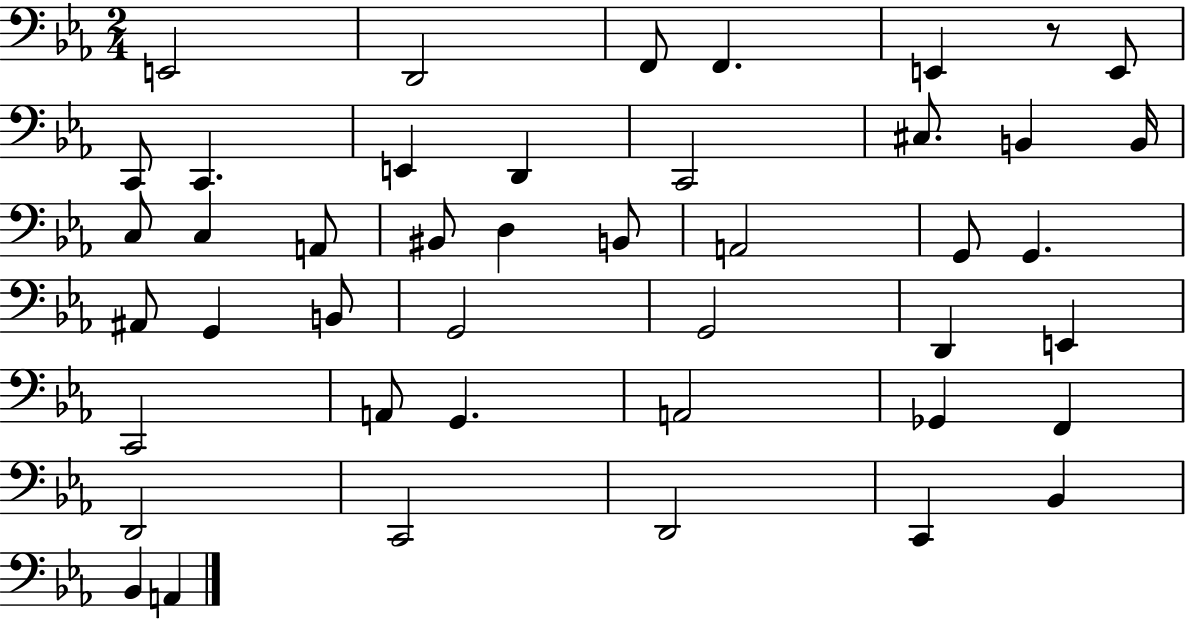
E2/h D2/h F2/e F2/q. E2/q R/e E2/e C2/e C2/q. E2/q D2/q C2/h C#3/e. B2/q B2/s C3/e C3/q A2/e B#2/e D3/q B2/e A2/h G2/e G2/q. A#2/e G2/q B2/e G2/h G2/h D2/q E2/q C2/h A2/e G2/q. A2/h Gb2/q F2/q D2/h C2/h D2/h C2/q Bb2/q Bb2/q A2/q